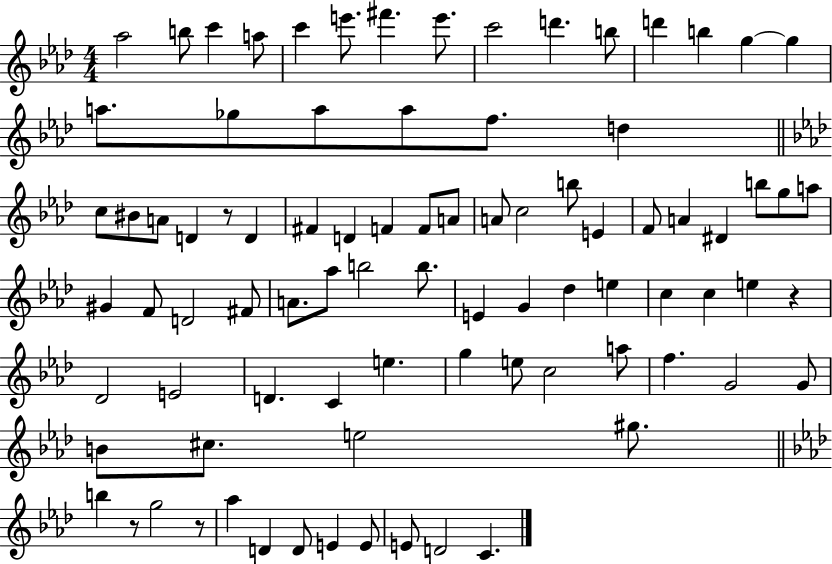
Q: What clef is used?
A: treble